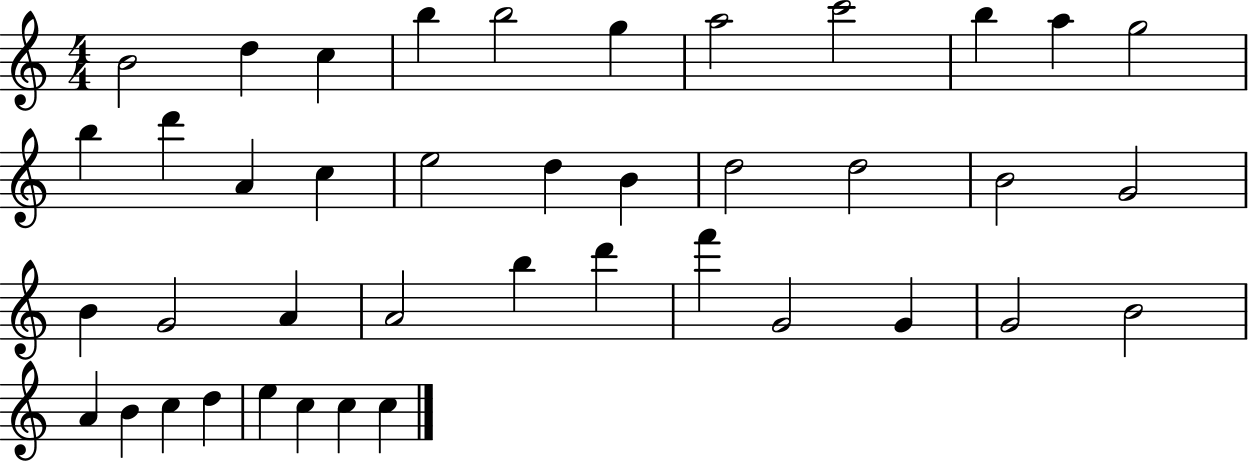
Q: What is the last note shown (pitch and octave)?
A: C5